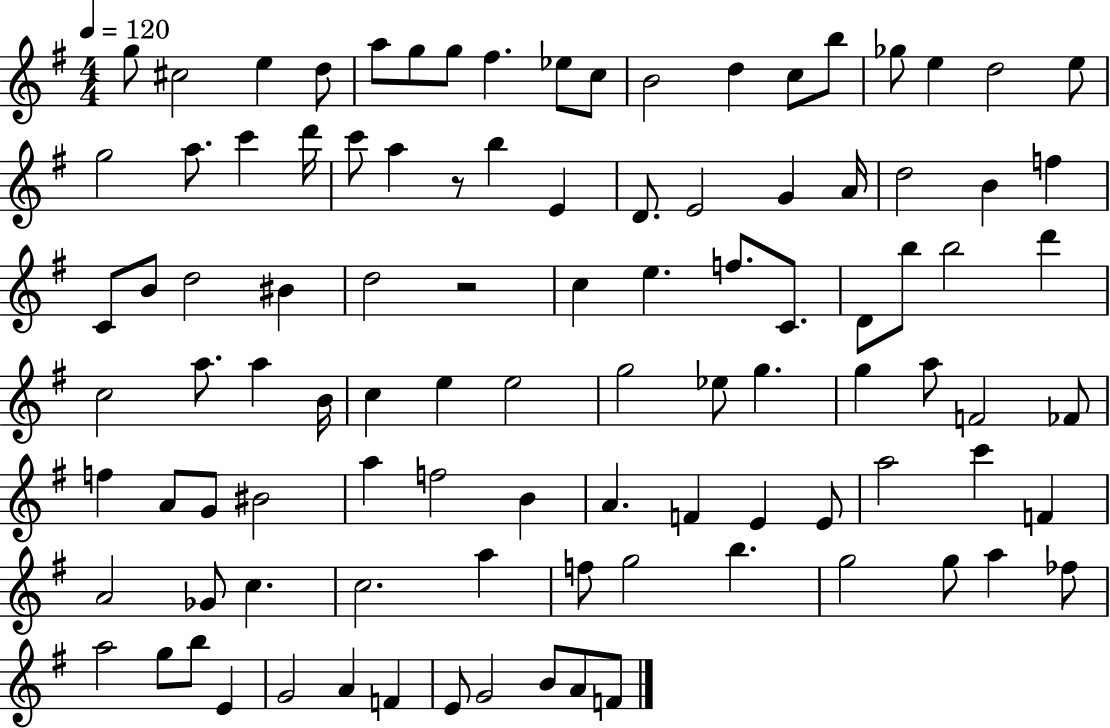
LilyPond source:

{
  \clef treble
  \numericTimeSignature
  \time 4/4
  \key g \major
  \tempo 4 = 120
  g''8 cis''2 e''4 d''8 | a''8 g''8 g''8 fis''4. ees''8 c''8 | b'2 d''4 c''8 b''8 | ges''8 e''4 d''2 e''8 | \break g''2 a''8. c'''4 d'''16 | c'''8 a''4 r8 b''4 e'4 | d'8. e'2 g'4 a'16 | d''2 b'4 f''4 | \break c'8 b'8 d''2 bis'4 | d''2 r2 | c''4 e''4. f''8. c'8. | d'8 b''8 b''2 d'''4 | \break c''2 a''8. a''4 b'16 | c''4 e''4 e''2 | g''2 ees''8 g''4. | g''4 a''8 f'2 fes'8 | \break f''4 a'8 g'8 bis'2 | a''4 f''2 b'4 | a'4. f'4 e'4 e'8 | a''2 c'''4 f'4 | \break a'2 ges'8 c''4. | c''2. a''4 | f''8 g''2 b''4. | g''2 g''8 a''4 fes''8 | \break a''2 g''8 b''8 e'4 | g'2 a'4 f'4 | e'8 g'2 b'8 a'8 f'8 | \bar "|."
}